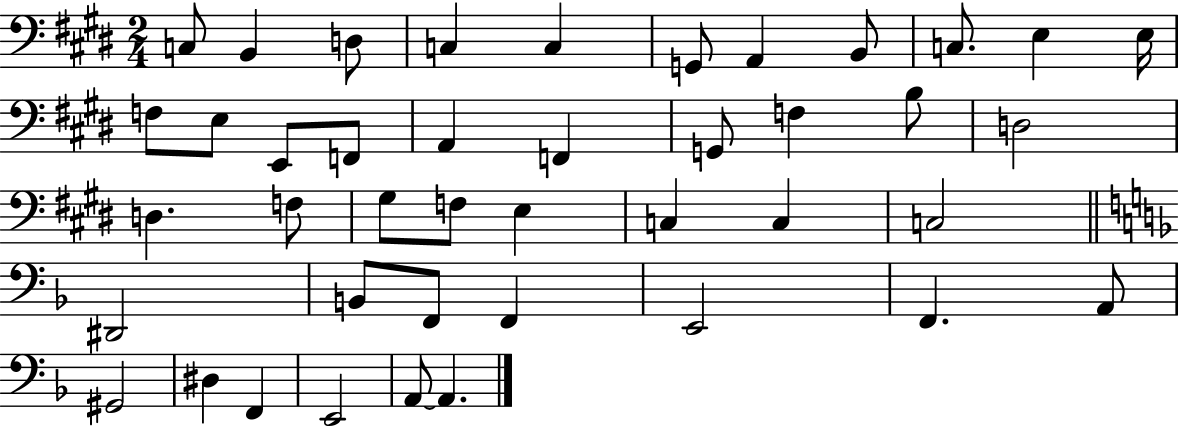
{
  \clef bass
  \numericTimeSignature
  \time 2/4
  \key e \major
  c8 b,4 d8 | c4 c4 | g,8 a,4 b,8 | c8. e4 e16 | \break f8 e8 e,8 f,8 | a,4 f,4 | g,8 f4 b8 | d2 | \break d4. f8 | gis8 f8 e4 | c4 c4 | c2 | \break \bar "||" \break \key d \minor dis,2 | b,8 f,8 f,4 | e,2 | f,4. a,8 | \break gis,2 | dis4 f,4 | e,2 | a,8~ a,4. | \break \bar "|."
}